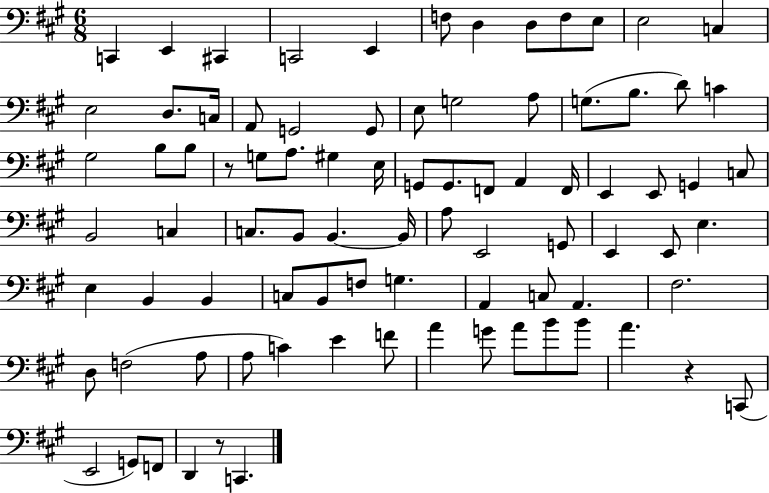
C2/q E2/q C#2/q C2/h E2/q F3/e D3/q D3/e F3/e E3/e E3/h C3/q E3/h D3/e. C3/s A2/e G2/h G2/e E3/e G3/h A3/e G3/e. B3/e. D4/e C4/q G#3/h B3/e B3/e R/e G3/e A3/e. G#3/q E3/s G2/e G2/e. F2/e A2/q F2/s E2/q E2/e G2/q C3/e B2/h C3/q C3/e. B2/e B2/q. B2/s A3/e E2/h G2/e E2/q E2/e E3/q. E3/q B2/q B2/q C3/e B2/e F3/e G3/q. A2/q C3/e A2/q. F#3/h. D3/e F3/h A3/e A3/e C4/q E4/q F4/e A4/q G4/e A4/e B4/e B4/e A4/q. R/q C2/e E2/h G2/e F2/e D2/q R/e C2/q.